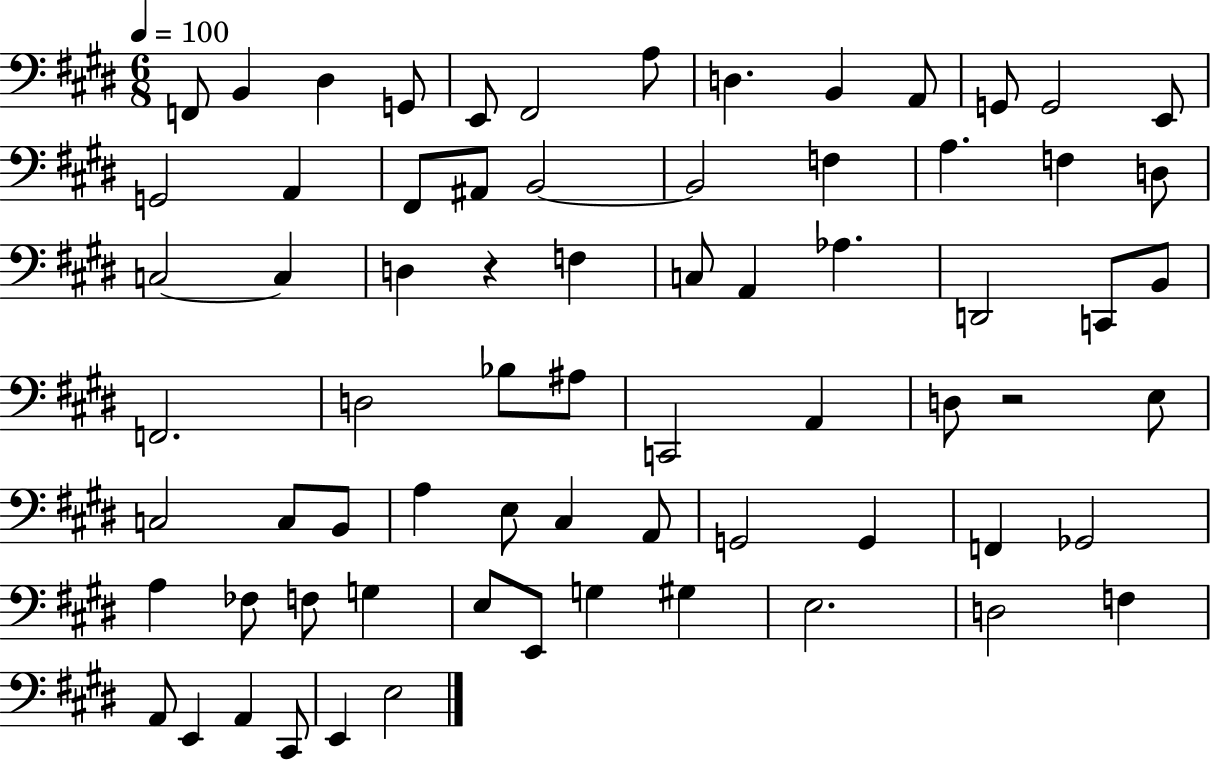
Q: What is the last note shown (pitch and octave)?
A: E3